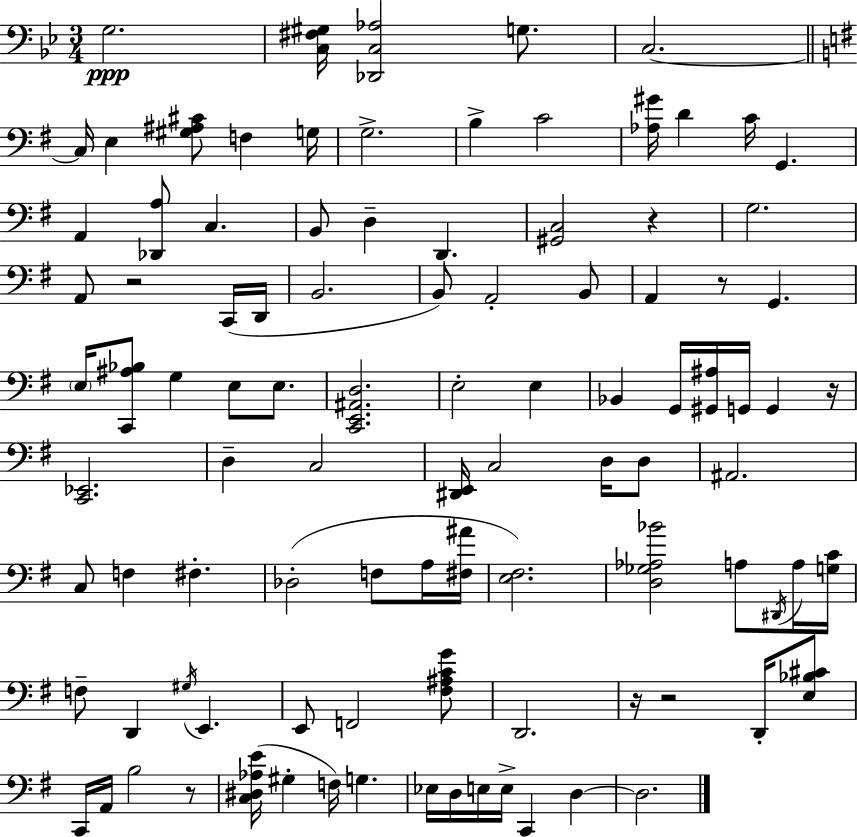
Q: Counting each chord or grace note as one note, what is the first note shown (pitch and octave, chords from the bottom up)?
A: G3